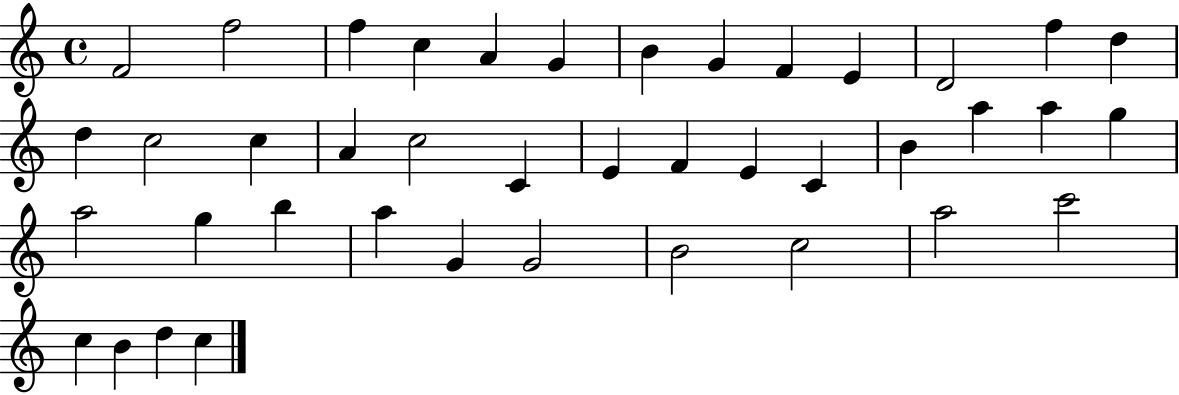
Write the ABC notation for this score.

X:1
T:
M:C
L:1/8
K:C
F4 f4 | f2 c2 A2 G2 | B2 G2 F2 E2 | D4 f2 d2 |
d2 c4 c2 | A2 c4 C2 | E2 F2 E2 C2 | B2 a2 a2 g2 |
a4 g2 b2 | a2 G2 G4 | B4 c4 | a4 c'4 |
c2 B2 d2 c2 |]